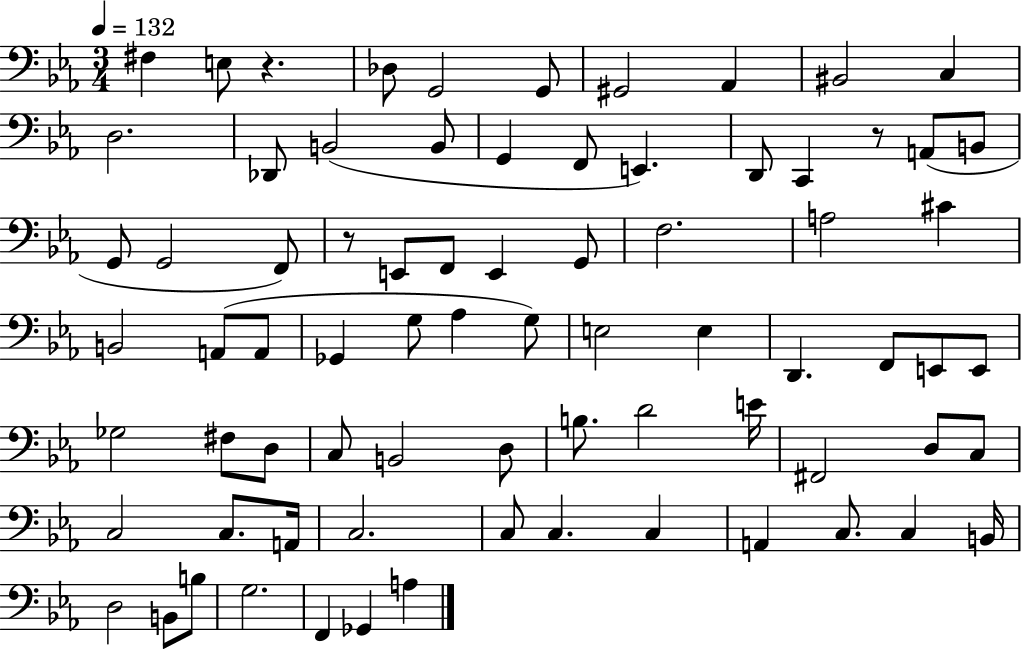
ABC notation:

X:1
T:
M:3/4
L:1/8
Q:1/4=132
K:Eb clef=bass
^F,2 =E, z3 | _D, G,,4 G,, | ^G,,4 A,,2 | ^B,,4 C,2 |
D,6 | _D,, (=B,,4 =B,, | G,,2 F,, =E,,3) | D,, C,,2 z (=A,, =B,, |
G,, G,,4 F,,) | z =E,, F,, =E,,2 G,, | F,6 | =A,4 ^C2 |
=B,,4 (=A,, =A,, | _G,,2 =G, A,2 =G,) | =E,4 =E,2 | D,,3 F,, =E,, =E,, |
_G,4 ^F, D, | C, =B,,4 D, | =B,3/2 D4 =E/2 | ^F,,4 D, C, |
C,4 C,3/2 =A,,/2 | C,6 | C, C,3 C,2 | =A,,2 C,3/2 C,2 =B,,/2 |
D,4 =B,, =B, | G,6 | F,,2 _G,,2 =A,2 |]